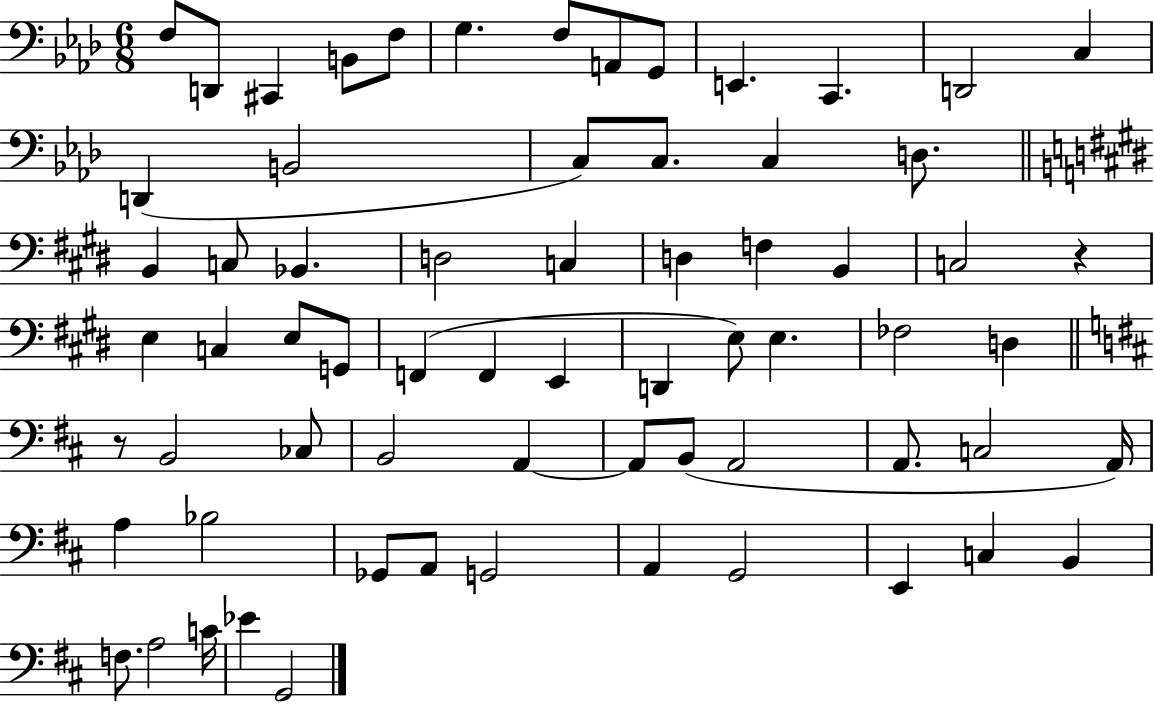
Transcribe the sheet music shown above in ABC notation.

X:1
T:
M:6/8
L:1/8
K:Ab clef=bass
F, =D,, ^C,,2 =B,, F, | G,3 F, =A,, G,, | =E,,3 C,,3 | =D,,4 C,2 |
(=D,,2 =B,,4 | C,) C,3/2 C,2 =D,3/2 ||
K:E clef=bass
B,,2 =C, _B,,3 | =D,4 =C,2 | =D,2 =F,2 B,,2 | =C,4 z2 |
E,2 =C,2 E, =G,, | (=F,,2 =F,,2 E,,2 | =D,,2 E,) E,3 | _F,4 =D,2 ||
K:Bm clef=bass
z B,,4 _C, | B,,4 A,,2- | A,, (B,, A,,4 | A,,3/2 =C,4 A,,/2) |
A,2 _B,4 | _G,, A,, =G,,4 | A,,2 G,,4 | E,,2 =C,2 B,,2 |
=F,3/2 A,4 =C/2 | _E2 G,,4 |]